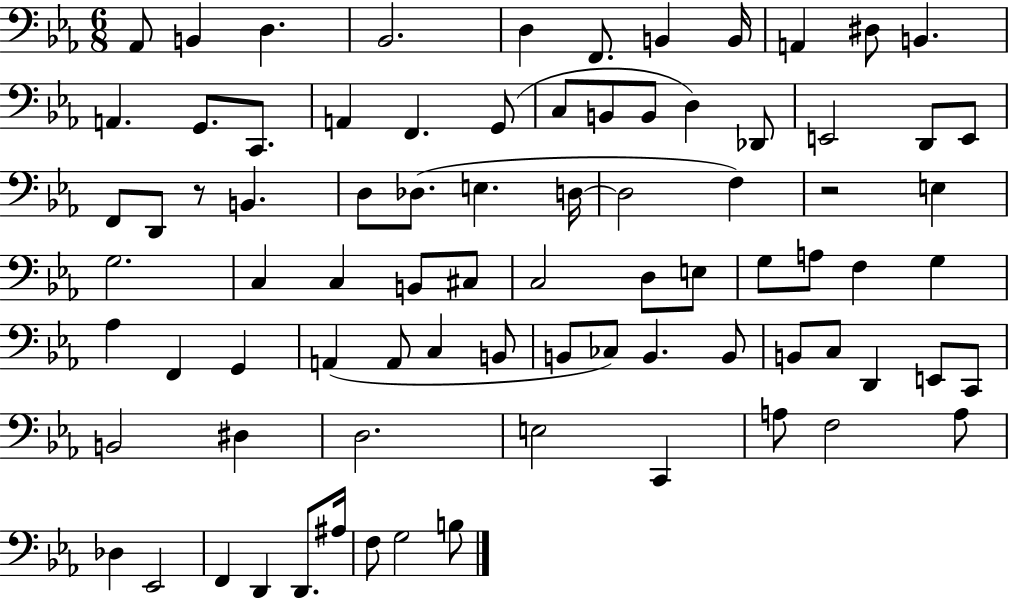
X:1
T:
M:6/8
L:1/8
K:Eb clef=bass
A,, =B,,2 D,3 | B,,6 | D,2 F,,3/2 =B,,2 =B,,/2 | =A,,2 ^D, =B,,3 |
=A,,3 G,,3/2 C,,3/2 | =A,,2 F,,3 (G,, | C, =B,, =B,, D,2) _D,, | =E,,4 D,, =E,, |
F,, D,, z =B,,3 | D, (_D,3/2 =E,3 =D,/2- | D,4 F,2) | z4 =E,2 |
G,6 | C,2 C,2 =B,, ^C, | C,4 D, =E, | G, =A, F,2 G,2 |
A,2 F,,2 G,,2 | (=A,,2 =A,, C,2 =B,, | =B,, _C,) =B,,3 =B,, | =B,, C, D,,2 =E,, C,, |
=B,,4 ^D,2 | D,6 | =E,4 C,,2 | =A, F,4 =A, |
_D,2 E,,4 | F,,2 D,,2 D,,3/2 ^A,/2 | F, G,4 =B, |]